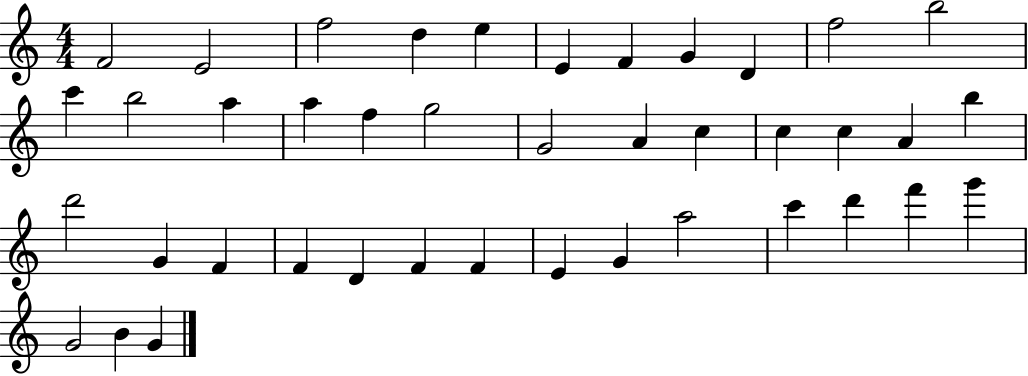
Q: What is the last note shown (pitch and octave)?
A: G4